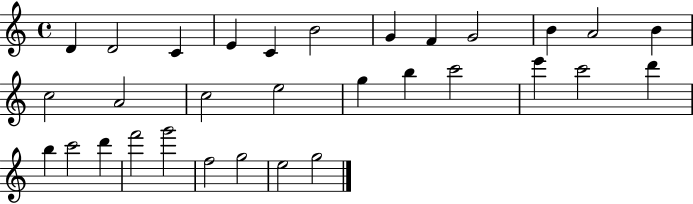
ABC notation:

X:1
T:
M:C
L:1/8
K:C
D2 D4 C2 | E2 C2 B4 | G2 F2 G4 | B2 A4 B2 |
c4 A4 | c4 e4 | g2 b2 c'4 | e'2 c'4 d'2 |
b2 c'4 d'2 | f'4 g'4 | f4 g4 | e4 g4 |]